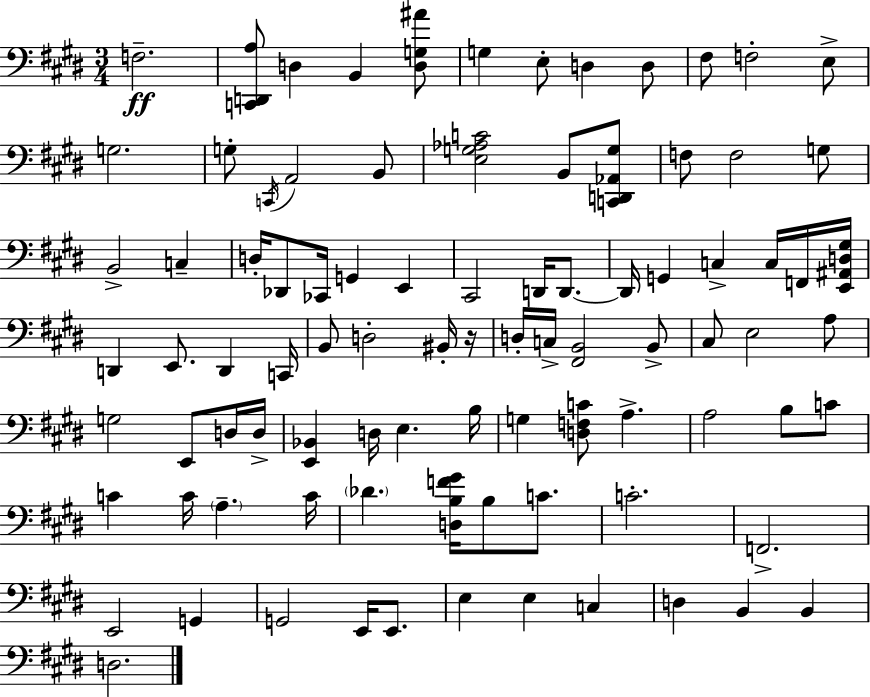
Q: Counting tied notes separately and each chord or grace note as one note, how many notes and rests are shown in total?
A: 90